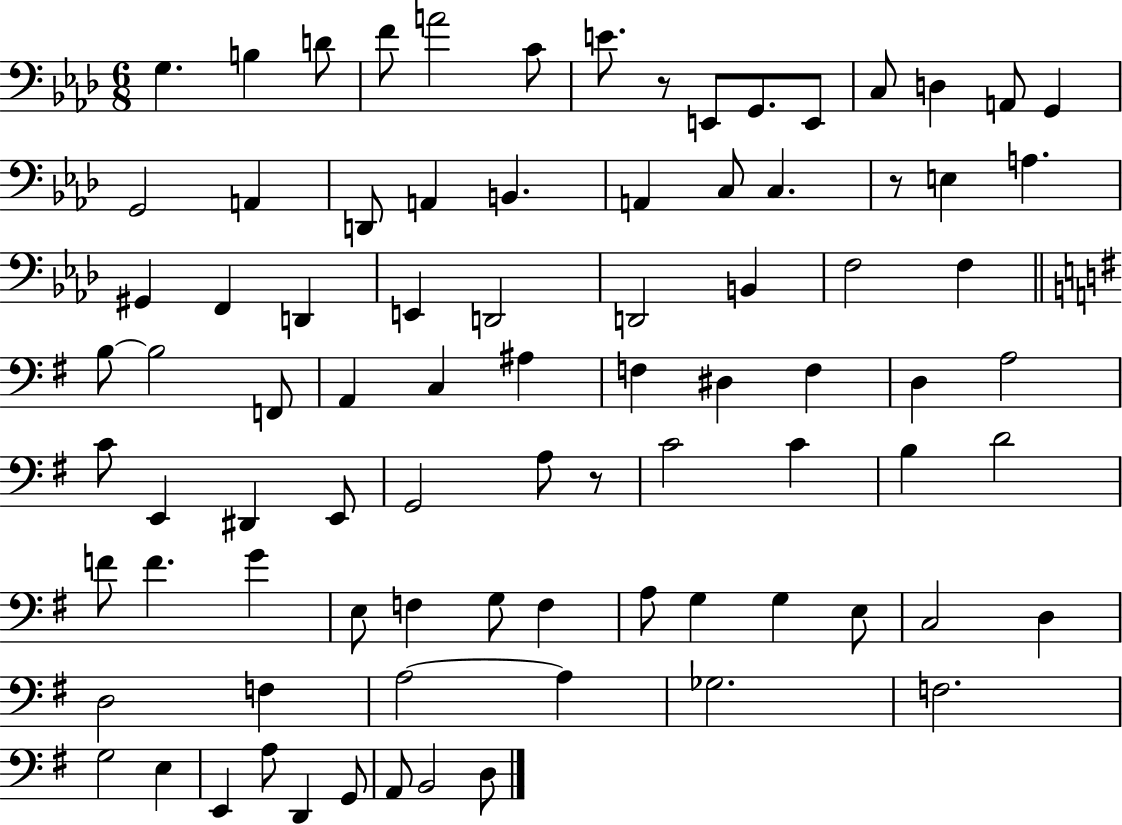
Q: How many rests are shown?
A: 3